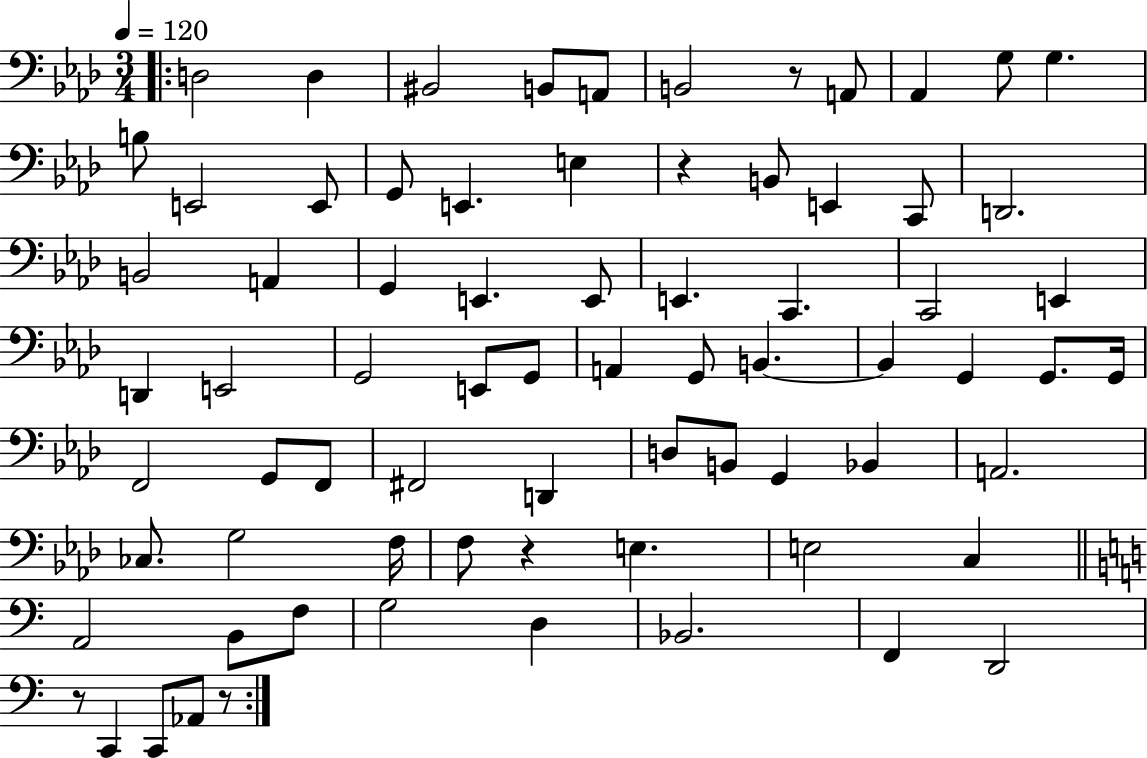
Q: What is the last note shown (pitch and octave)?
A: Ab2